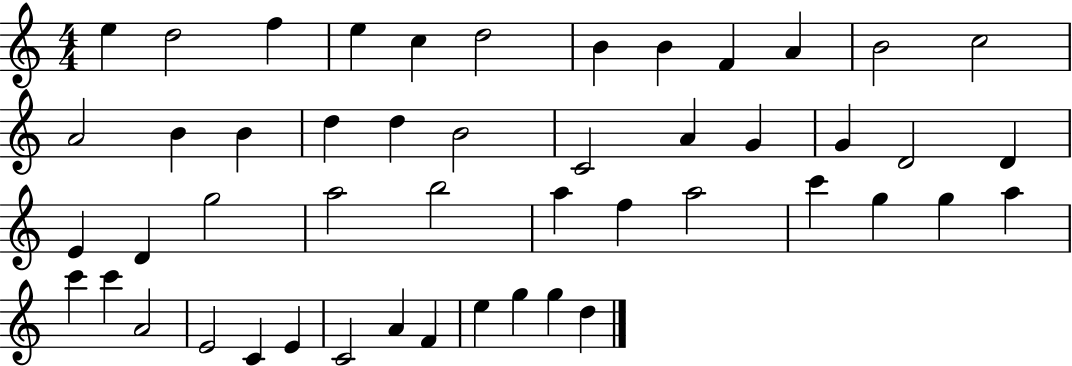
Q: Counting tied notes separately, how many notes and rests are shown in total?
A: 49